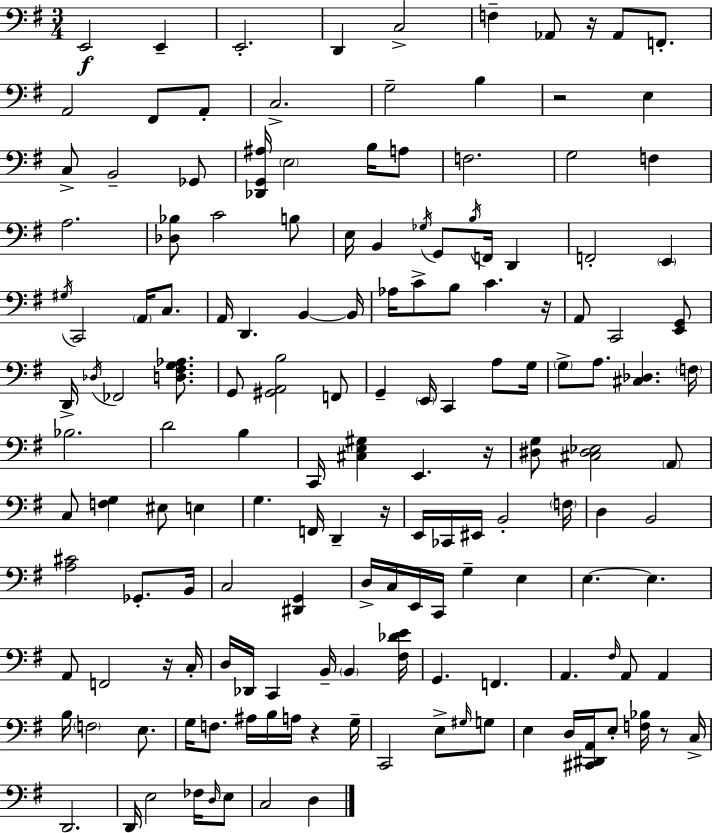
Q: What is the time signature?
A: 3/4